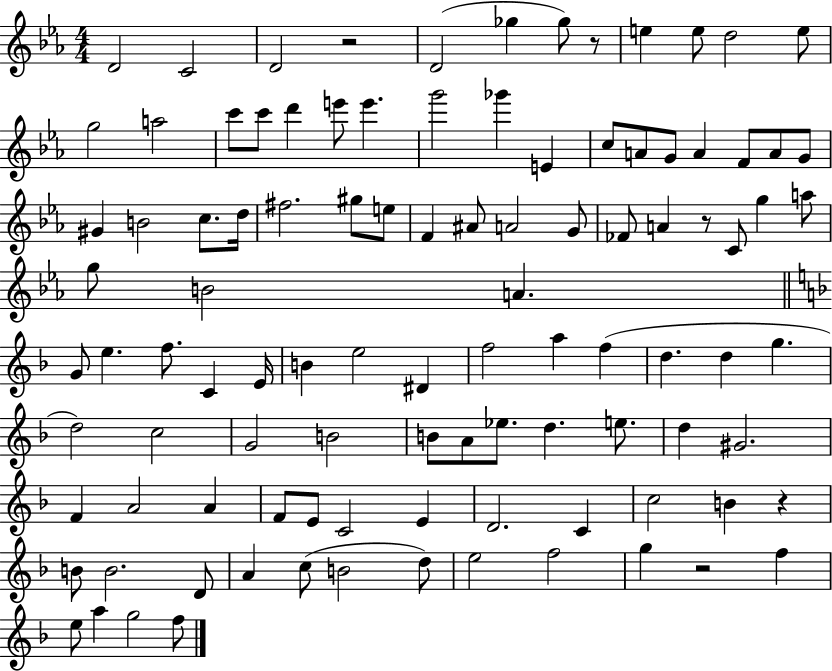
{
  \clef treble
  \numericTimeSignature
  \time 4/4
  \key ees \major
  d'2 c'2 | d'2 r2 | d'2( ges''4 ges''8) r8 | e''4 e''8 d''2 e''8 | \break g''2 a''2 | c'''8 c'''8 d'''4 e'''8 e'''4. | g'''2 ges'''4 e'4 | c''8 a'8 g'8 a'4 f'8 a'8 g'8 | \break gis'4 b'2 c''8. d''16 | fis''2. gis''8 e''8 | f'4 ais'8 a'2 g'8 | fes'8 a'4 r8 c'8 g''4 a''8 | \break g''8 b'2 a'4. | \bar "||" \break \key d \minor g'8 e''4. f''8. c'4 e'16 | b'4 e''2 dis'4 | f''2 a''4 f''4( | d''4. d''4 g''4. | \break d''2) c''2 | g'2 b'2 | b'8 a'8 ees''8. d''4. e''8. | d''4 gis'2. | \break f'4 a'2 a'4 | f'8 e'8 c'2 e'4 | d'2. c'4 | c''2 b'4 r4 | \break b'8 b'2. d'8 | a'4 c''8( b'2 d''8) | e''2 f''2 | g''4 r2 f''4 | \break e''8 a''4 g''2 f''8 | \bar "|."
}